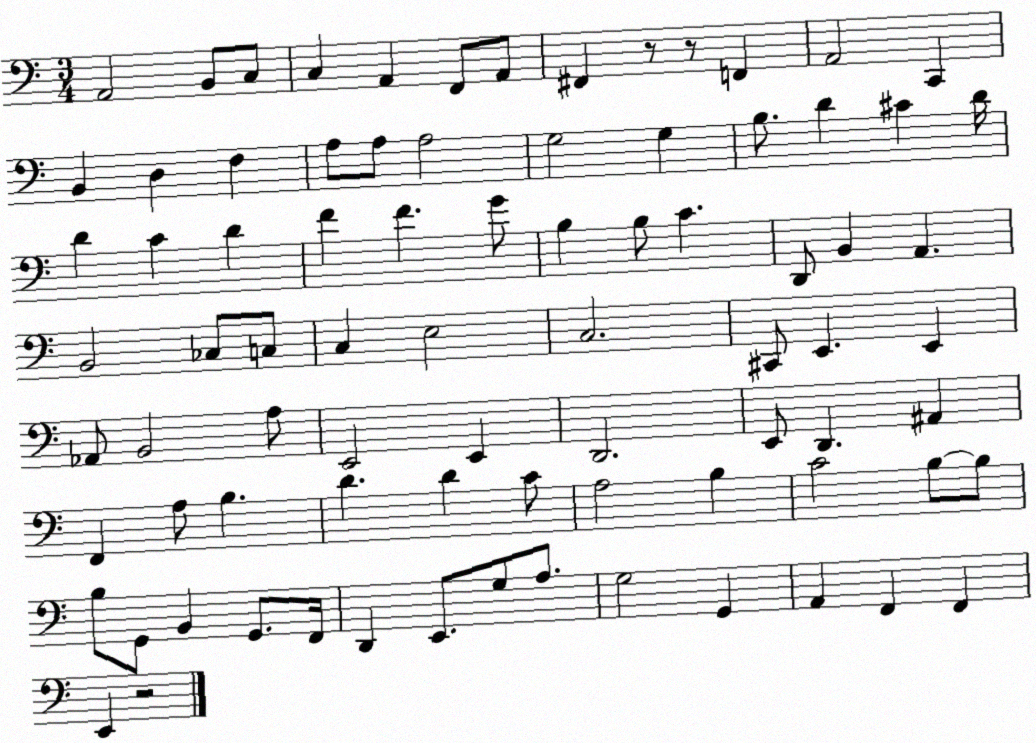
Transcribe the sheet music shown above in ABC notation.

X:1
T:
M:3/4
L:1/8
K:C clef=bass
A,,4 B,, C, | C,2 A,,2 F,, A,, | ^F,,2 z z =F,,2 | A,,4 C,,2 |
B,,2 D,2 F,2 | A, A, A,4 | G,4 G,2 | B,3/2 D2 ^C2 D/2 |
D2 C2 D2 | F2 F3 G | B,2 B, C3 | D,, B,,2 A,,3 |
B,,4 _C, =C, | C,2 E,4 | C,6 | ^C,, E,,3 E,,2 |
_A,, B,,4 =A, | E,,4 E,,2 | D,,6 | E,, D,,3 ^A,,2 |
F,,2 A, B,3 | D3 D2 C | A,4 B,2 | C4 B,- B, |
B, G,, B,,2 G,,3/2 F,,/2 | D,,2 E,,3/2 G, A,3/2 | G,4 G,,2 | A,,2 F,,2 F,,2 |
E,,2 z4 |]